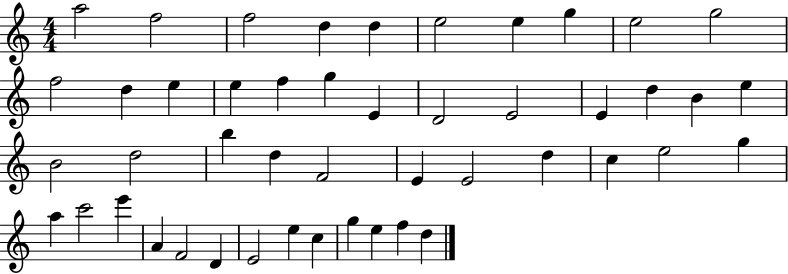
A5/h F5/h F5/h D5/q D5/q E5/h E5/q G5/q E5/h G5/h F5/h D5/q E5/q E5/q F5/q G5/q E4/q D4/h E4/h E4/q D5/q B4/q E5/q B4/h D5/h B5/q D5/q F4/h E4/q E4/h D5/q C5/q E5/h G5/q A5/q C6/h E6/q A4/q F4/h D4/q E4/h E5/q C5/q G5/q E5/q F5/q D5/q